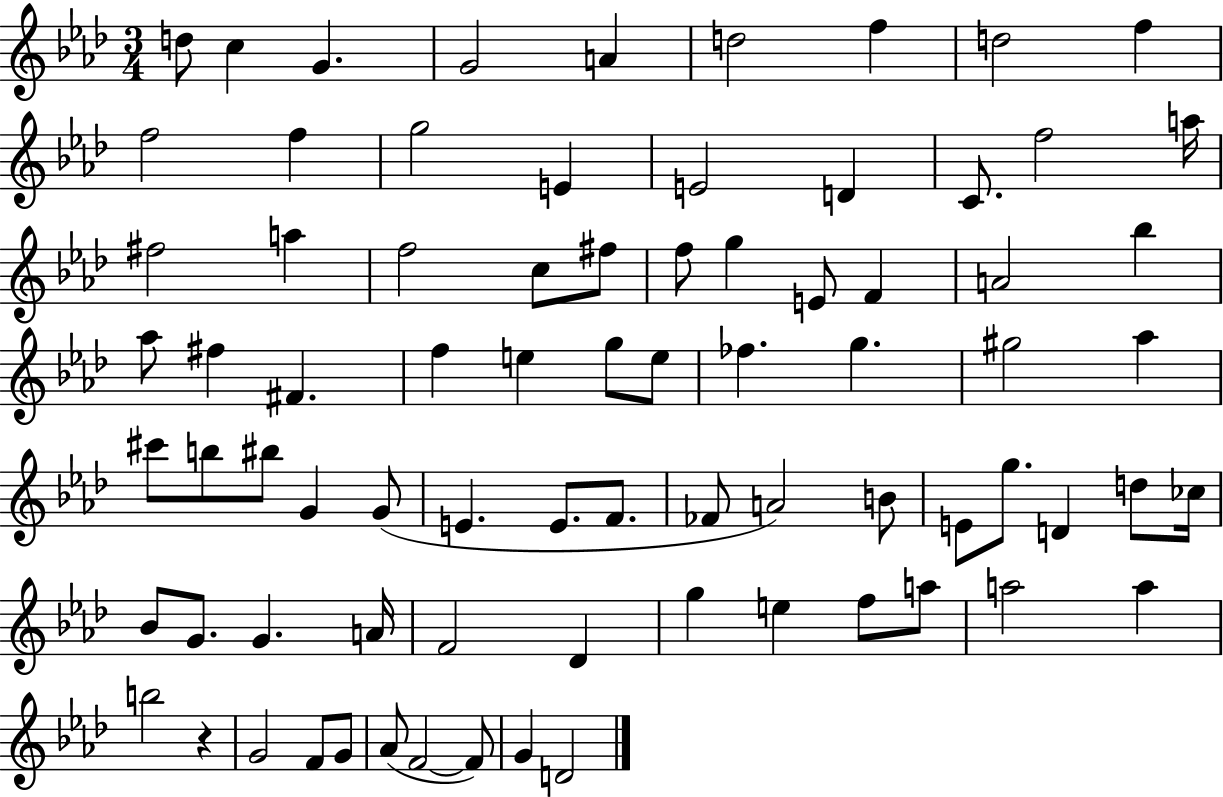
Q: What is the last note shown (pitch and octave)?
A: D4